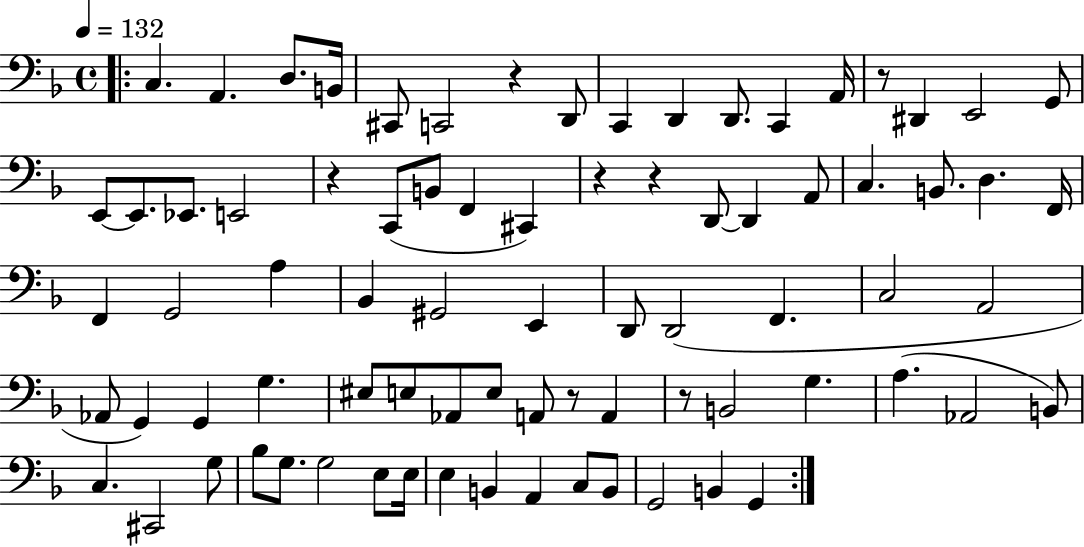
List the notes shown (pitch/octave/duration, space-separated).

C3/q. A2/q. D3/e. B2/s C#2/e C2/h R/q D2/e C2/q D2/q D2/e. C2/q A2/s R/e D#2/q E2/h G2/e E2/e E2/e. Eb2/e. E2/h R/q C2/e B2/e F2/q C#2/q R/q R/q D2/e D2/q A2/e C3/q. B2/e. D3/q. F2/s F2/q G2/h A3/q Bb2/q G#2/h E2/q D2/e D2/h F2/q. C3/h A2/h Ab2/e G2/q G2/q G3/q. E#3/e E3/e Ab2/e E3/e A2/e R/e A2/q R/e B2/h G3/q. A3/q. Ab2/h B2/e C3/q. C#2/h G3/e Bb3/e G3/e. G3/h E3/e E3/s E3/q B2/q A2/q C3/e B2/e G2/h B2/q G2/q